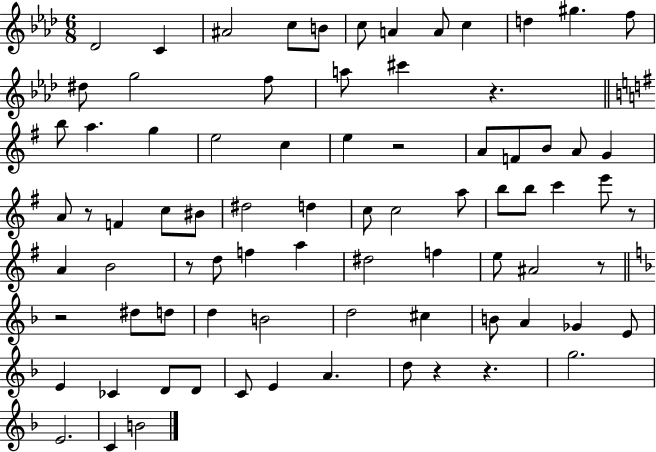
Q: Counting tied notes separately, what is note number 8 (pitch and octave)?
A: A4